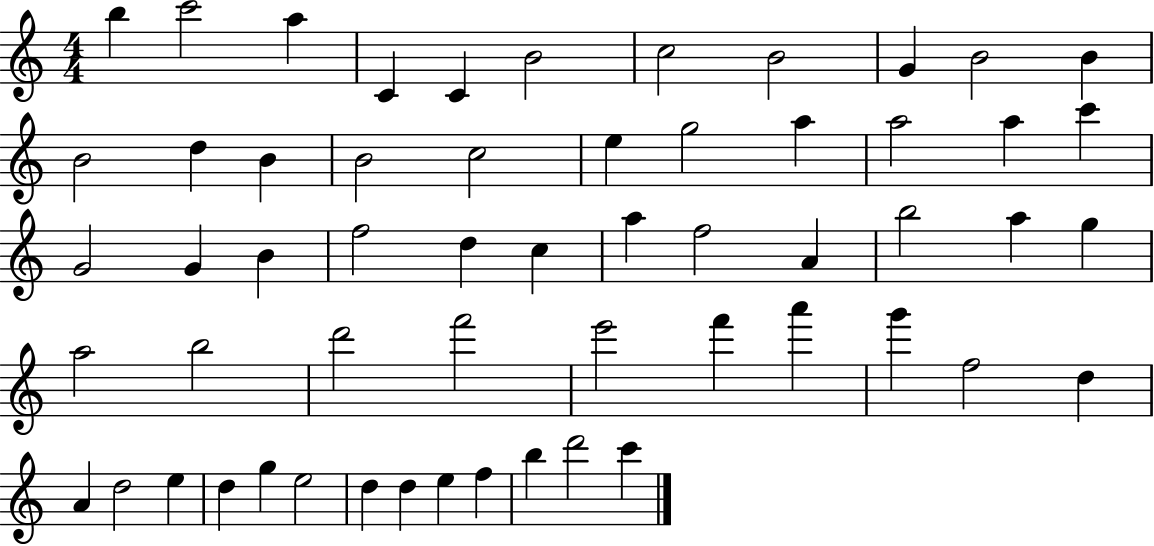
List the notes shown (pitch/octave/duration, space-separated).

B5/q C6/h A5/q C4/q C4/q B4/h C5/h B4/h G4/q B4/h B4/q B4/h D5/q B4/q B4/h C5/h E5/q G5/h A5/q A5/h A5/q C6/q G4/h G4/q B4/q F5/h D5/q C5/q A5/q F5/h A4/q B5/h A5/q G5/q A5/h B5/h D6/h F6/h E6/h F6/q A6/q G6/q F5/h D5/q A4/q D5/h E5/q D5/q G5/q E5/h D5/q D5/q E5/q F5/q B5/q D6/h C6/q